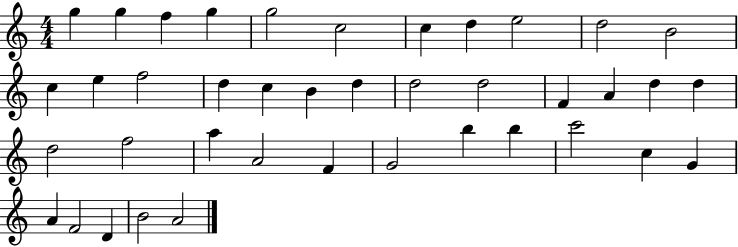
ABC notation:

X:1
T:
M:4/4
L:1/8
K:C
g2 g2 f2 g2 | g4 c4 | c2 d2 e4 | d4 B4 |
c2 e2 f4 | d2 c2 B2 d2 | d4 d4 | F2 A2 d2 d2 |
d4 f4 | a2 A4 F2 | G4 b2 b2 | c'4 c2 G2 |
A2 F4 D2 | B4 A4 |]